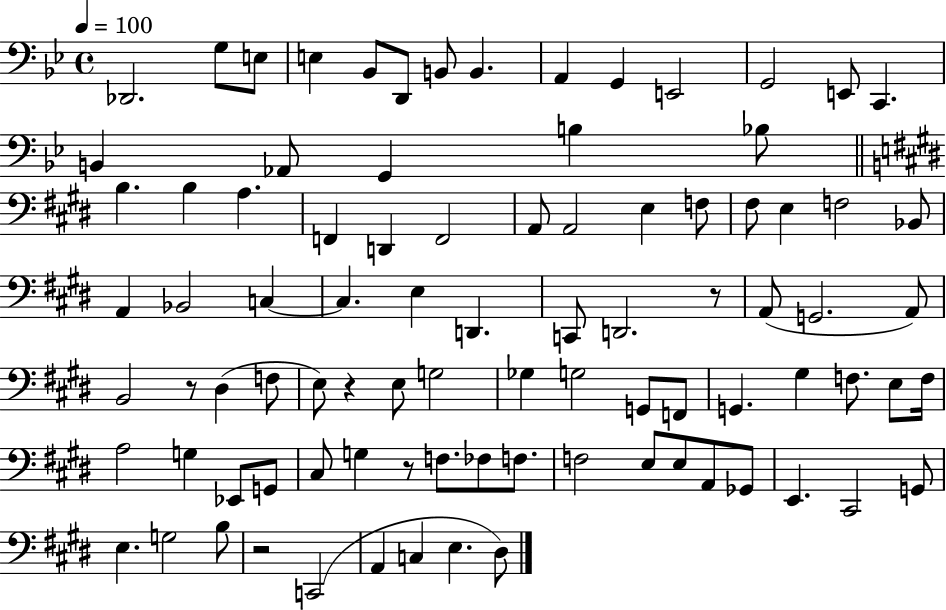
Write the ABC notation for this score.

X:1
T:
M:C
L:1/8
Q:1/4=100
K:Bb clef=bass
_D,,6 G, =E, | =E,2 B,, D,, =B,, =B,,3 | A,,2 G,,2 =E,,4 | G,,4 =E,, C,,3 |
=B,,2 _A,, G,,2 =B,2 _B, ||
K:E clef=bass
B,3 B,2 A,3 | =F,,2 =D,,2 =F,,4 | A,, A,,4 E,2 =F, | F, E,2 =F,4 _B,, |
A,,2 _B,,4 =C,2- | =C,3 E,2 =D,,3 | =C,, =D,,6 z | (A,, =G,,6 A,,) |
B,,4 z (D,2 =F, | E,) z2 E, =G,4 | _G,2 =G,4 =G,, =F,, | =G,,3 ^G,2 =F,3/2 E, =F,/2 |
A,4 =G,2 _E,, =G,, | C, =G,2 z =F,3/2 _F, =F,3/2 | =F,4 E, E, A,, _G,, | E,,3 C,,4 =G,, |
E,3 =G,4 B, | z4 (=C,,4 | A,,2 =C,2 E,3 D,) |]